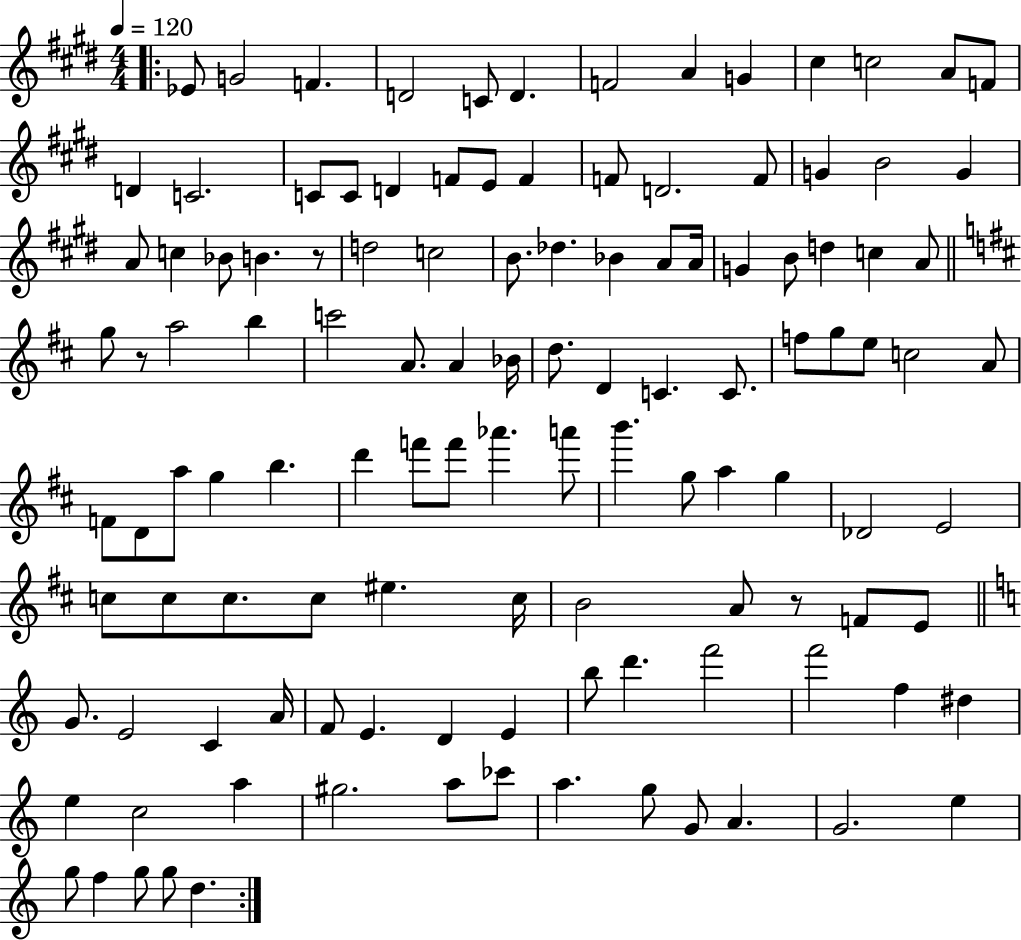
X:1
T:
M:4/4
L:1/8
Q:1/4=120
K:E
|: _E =G4 =F3 | =D4 =C =D3 | =F4 A2 =G2 | c2 =c4 A =F |
=D2 =C6 | =C =C =D2 =F E =F2 | =F =D6 =F | =G2 B4 =G2 |
A =c2 _B =B3 z | =d4 =c4 | B3/2 _d3 _B2 A A/2 | =G2 B =d2 =c2 A ||
K:D
g z a4 b2 | =c'4 A3/2 A2 _B/2 | d3/2 D2 =C3 =C3/2 | =f g e =c4 A |
=F D a g2 b3 | d'2 =f' =f' _a'3 =a' | b'3 g a2 g2 | _D4 E4 |
=c =c =c3/2 =c ^e3 =c/2 | B4 A z =F E ||
K:Am
G3/2 E4 C2 A/2 | F E3 D2 E2 | b d'3 f'4 | f'4 f2 ^d2 |
e2 c4 a2 | ^g6 a _c' | a3 g G A3 | G6 e2 |
g f2 g g d3 :|